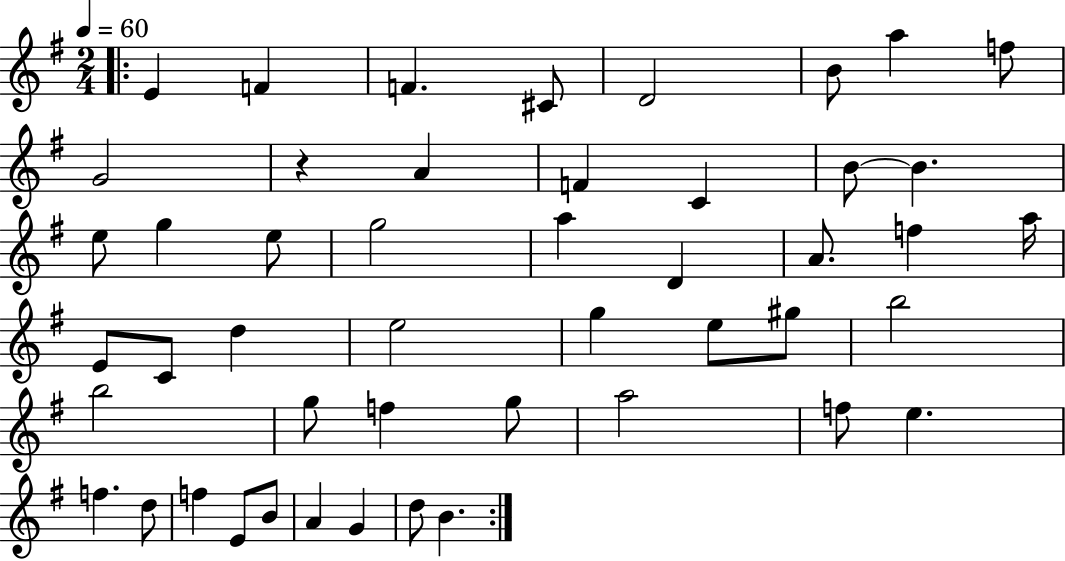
{
  \clef treble
  \numericTimeSignature
  \time 2/4
  \key g \major
  \tempo 4 = 60
  \repeat volta 2 { \bar ".|:" e'4 f'4 | f'4. cis'8 | d'2 | b'8 a''4 f''8 | \break g'2 | r4 a'4 | f'4 c'4 | b'8~ b'4. | \break e''8 g''4 e''8 | g''2 | a''4 d'4 | a'8. f''4 a''16 | \break e'8 c'8 d''4 | e''2 | g''4 e''8 gis''8 | b''2 | \break b''2 | g''8 f''4 g''8 | a''2 | f''8 e''4. | \break f''4. d''8 | f''4 e'8 b'8 | a'4 g'4 | d''8 b'4. | \break }
}